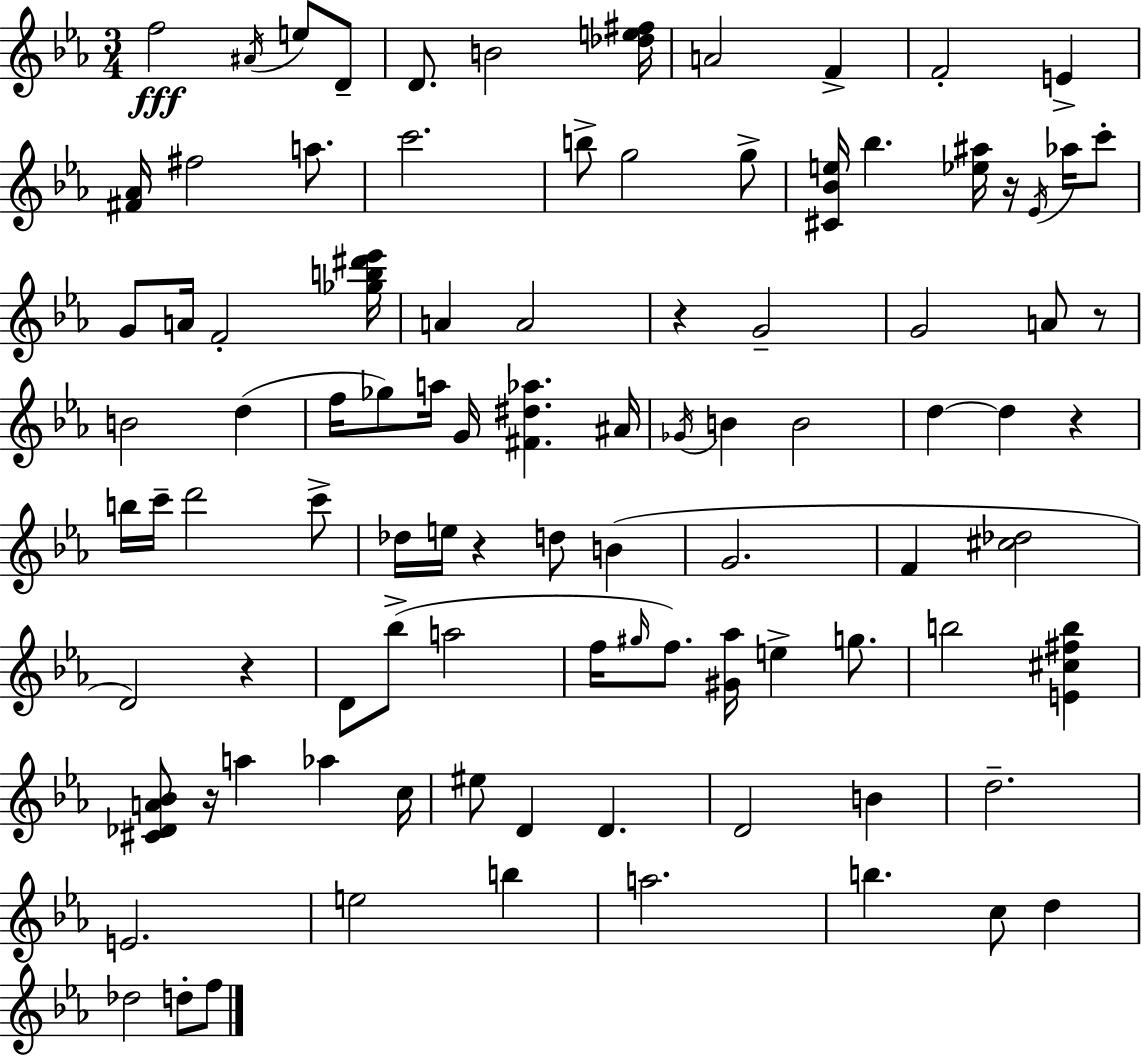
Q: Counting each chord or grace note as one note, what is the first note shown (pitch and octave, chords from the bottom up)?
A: F5